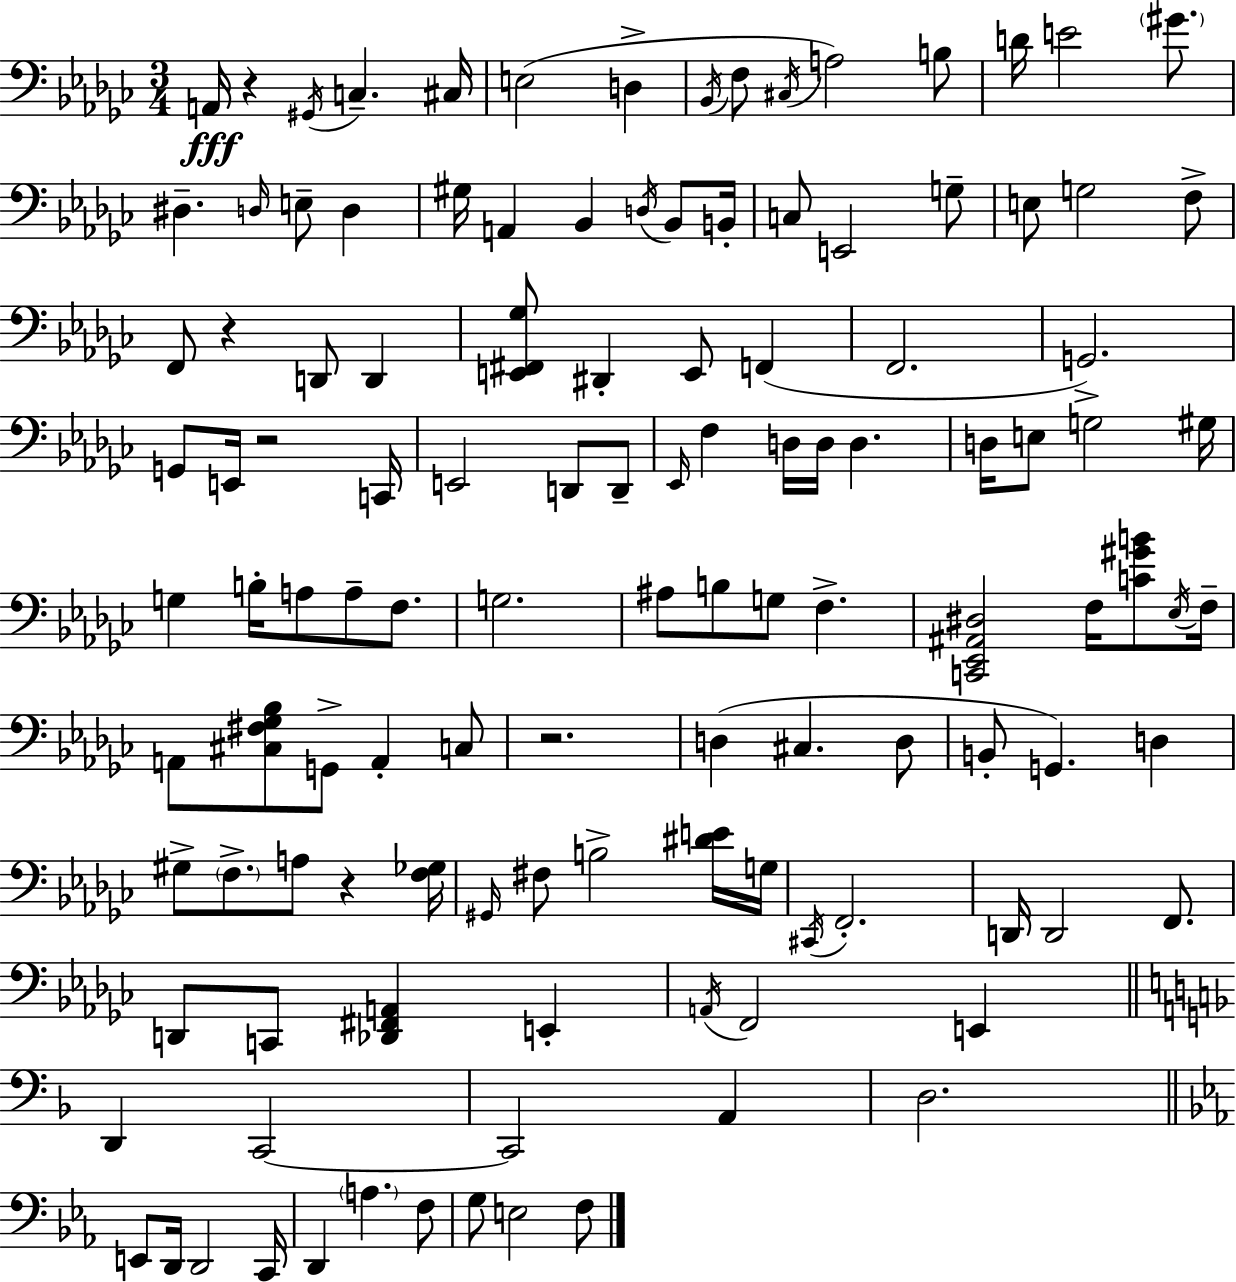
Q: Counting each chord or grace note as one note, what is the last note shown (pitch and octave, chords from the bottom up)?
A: F3